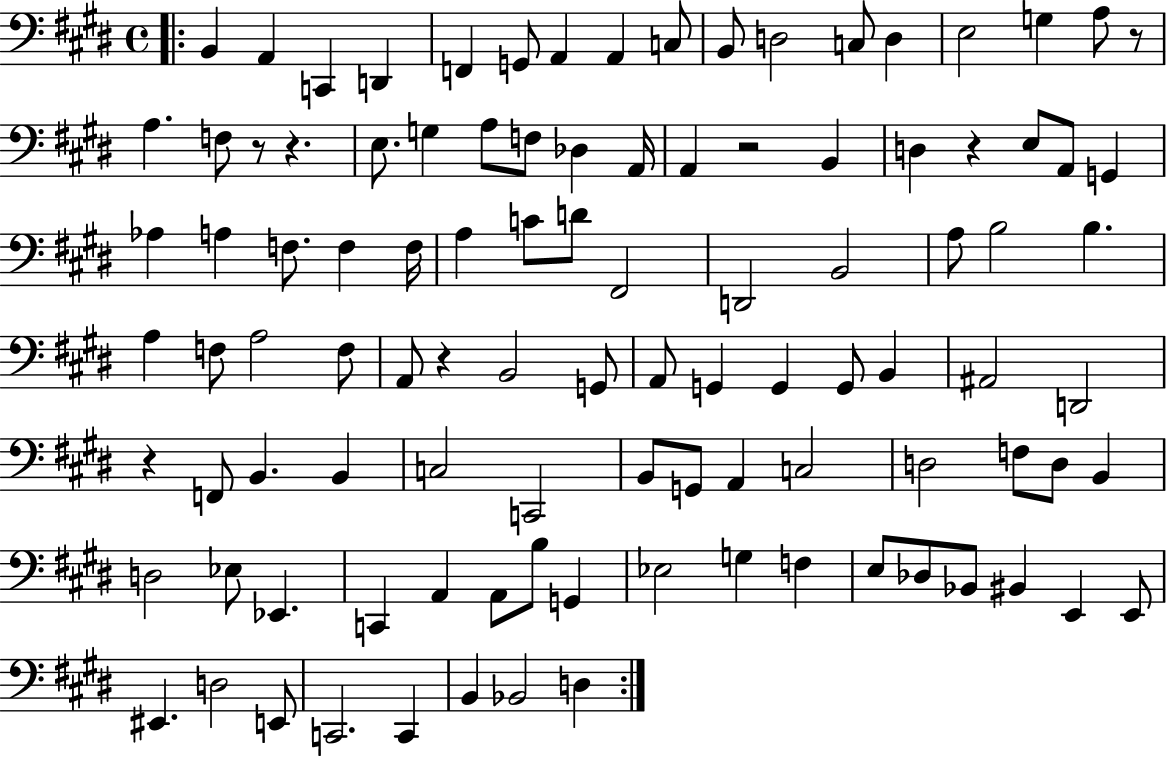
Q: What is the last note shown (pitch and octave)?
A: D3